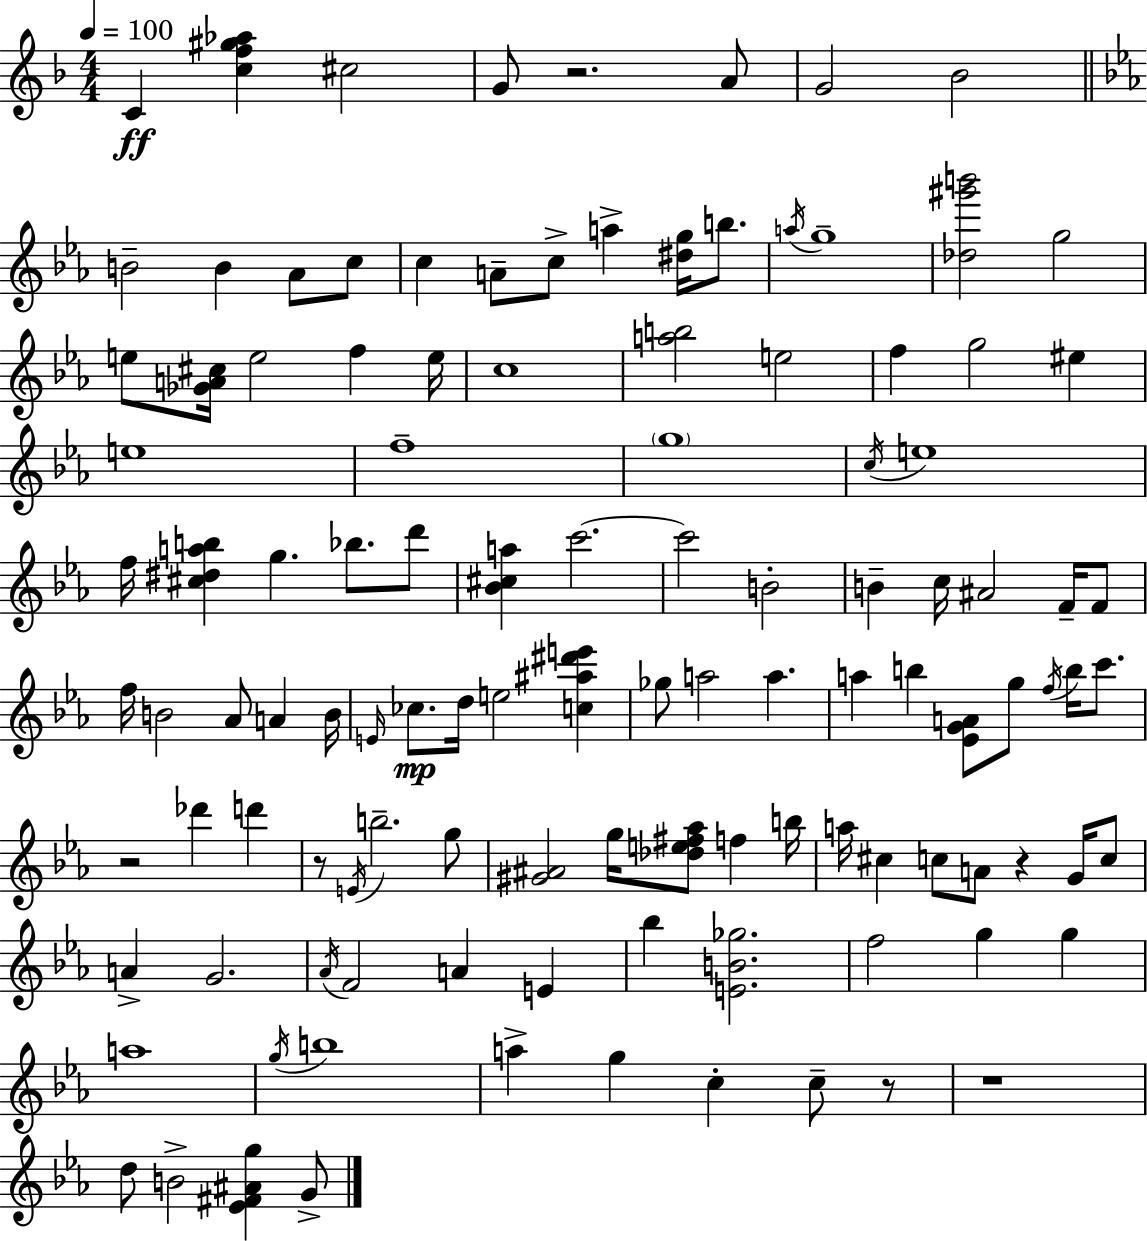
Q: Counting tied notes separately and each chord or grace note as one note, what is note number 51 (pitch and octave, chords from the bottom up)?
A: F4